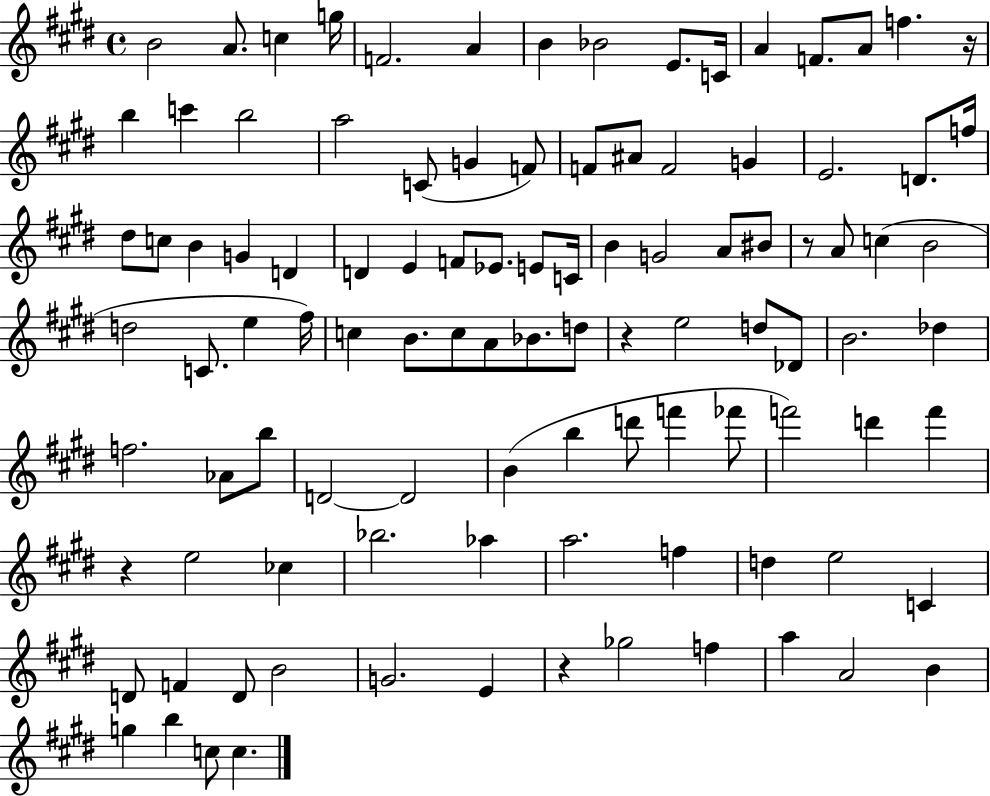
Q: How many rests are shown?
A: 5